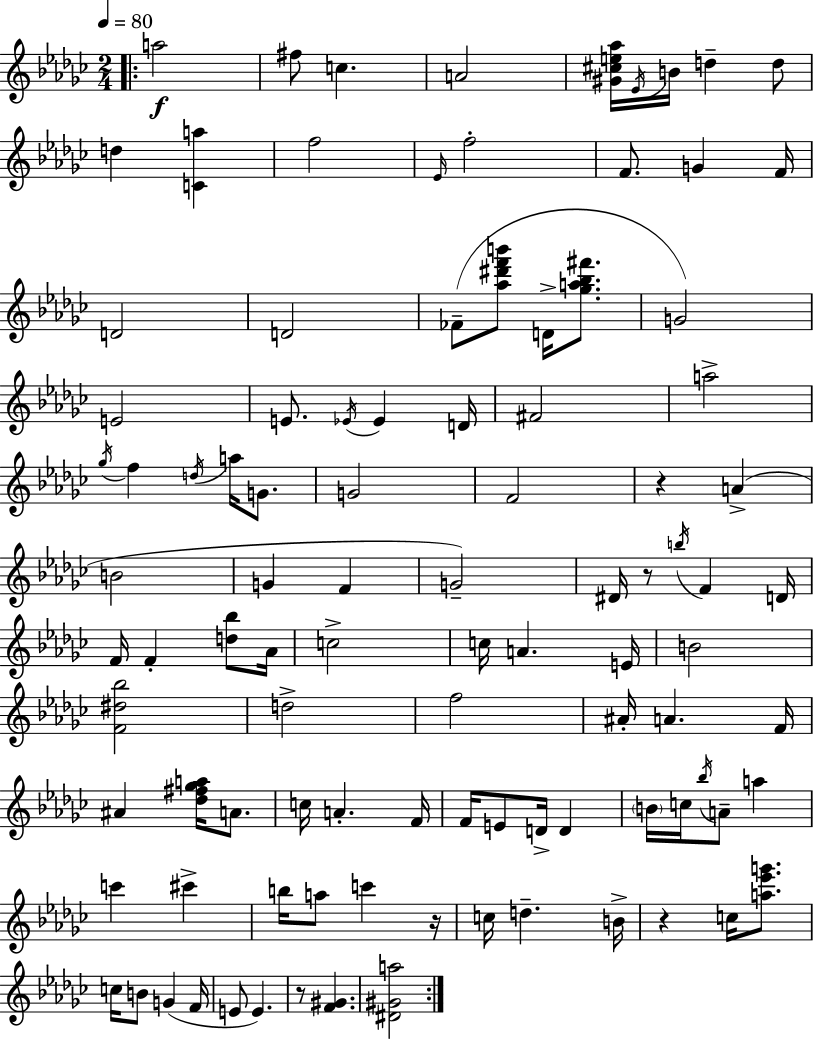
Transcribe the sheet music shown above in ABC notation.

X:1
T:
M:2/4
L:1/8
Q:1/4=80
K:Ebm
|: !f!=a4 | ^f =c3 | =A4 | [^G^c=ea]/2 {/_E/2} =B/2 !tenuto!=d2 =d |
=d2 [=C=a]2 | f4 | {E/2} .f4 | F3/2 =G2 F/2 |
=D4 | =D4 | (!tenuto!_F [a^d'=f'=b'] !accent!=D/2 [g=a_b^f']3/2 | =G4) |
=E4 | =E3/2 {/_E/2} _E2 =D/2 | ^F4 | !accent!=a4 |
{/g/2} f2 {/=d/2} =a/2 =G3/2 | =G4 | F4 | z2 (!accent!=A2 |
=B4 | =G2 F2 | !tenuto!=G4) | ^D/2 z {/=b/2} F2 =D/2 |
F/2 .F2 [=db] A/2 | !accent!=c4 | =c/2 =A3 =E/2 | =B4 |
[F^db]4 | !accent!=d4 | f4 | .^A/2 =A3 F/2 |
^A2 [d^fg=a]/2 =A3/2 | =c/2 .=A3 F/2 | F/2 =E !accent!=D/2 =D2 | =B/2 =c/2 {/_b/2} !tenuto!=A =a2 |
=c'2 !accent!^c'2 | =b/2 =a =c'2 z/2 | =c/2 !tenuto!=d3 !accent!=B/2 | z2 =c/2 [=ae'=g']3/2 |
=c/2 =B (=G2 F/2 | =E =E3) | z [F^G]3 | [^D^G=a]4 :|